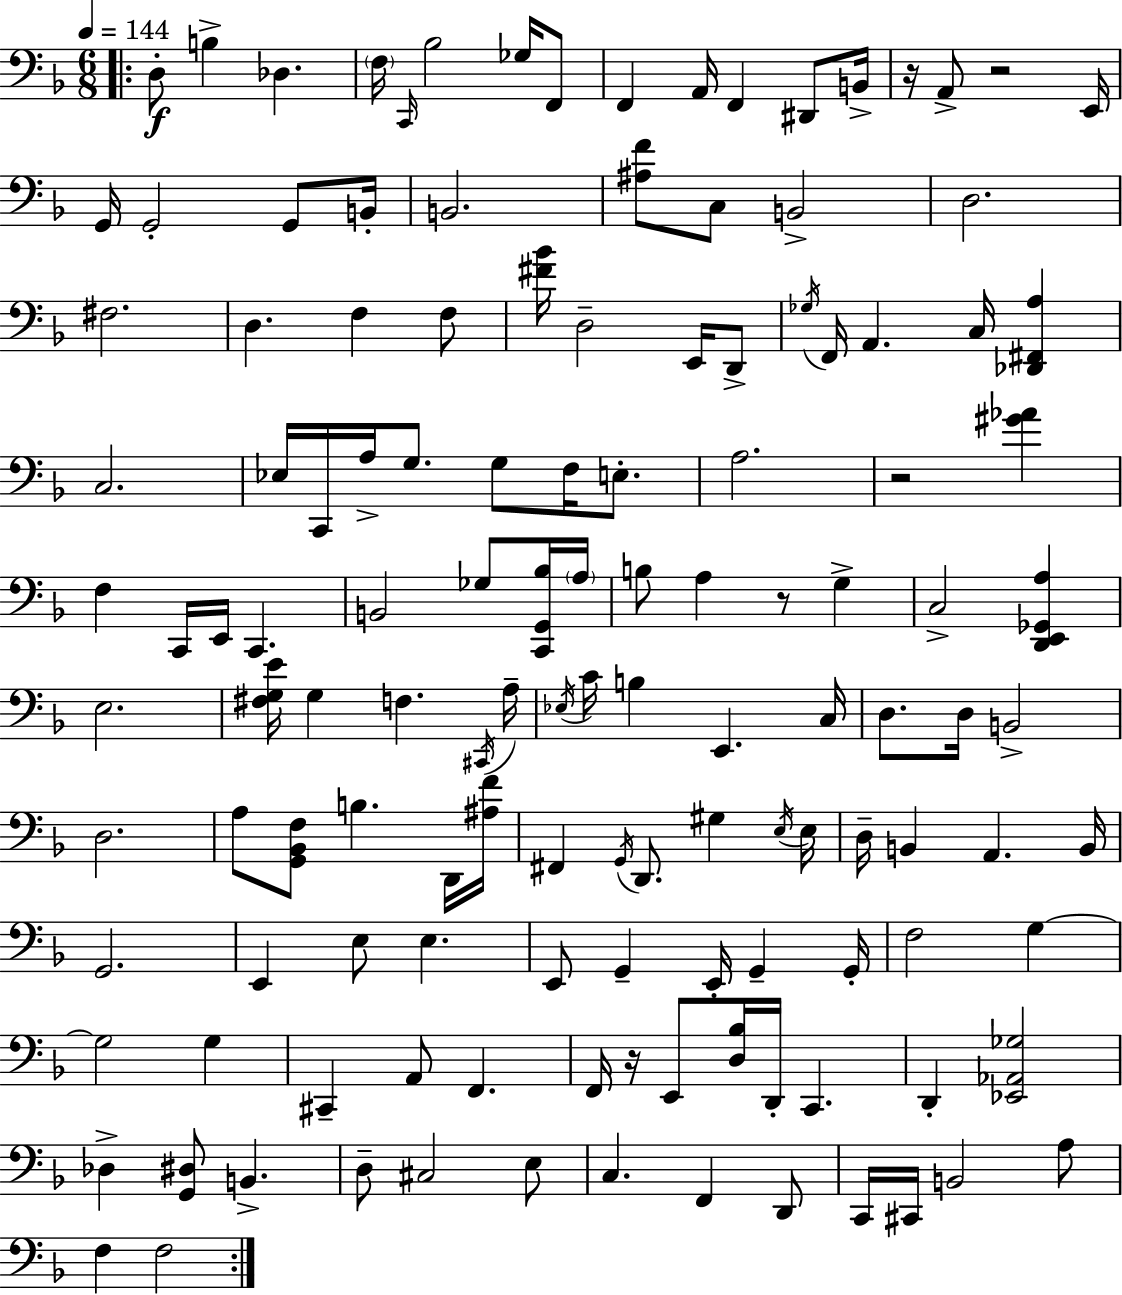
{
  \clef bass
  \numericTimeSignature
  \time 6/8
  \key f \major
  \tempo 4 = 144
  \repeat volta 2 { \bar ".|:" d8-.\f b4-> des4. | \parenthesize f16 \grace { c,16 } bes2 ges16 f,8 | f,4 a,16 f,4 dis,8 b,16-> | r16 a,8-> r2 e,16 | \break g,16 g,2-. g,8 b,16-. | b,2. | <ais f'>8 c8 b,2-> | d2. | \break fis2. | d4. f4 f8 | <fis' bes'>16 d2-- e,16 d,8-> | \acciaccatura { ges16 } f,16 a,4. c16 <des, fis, a>4 | \break c2. | ees16 c,16 a16-> g8. g8 f16 e8.-. | a2. | r2 <gis' aes'>4 | \break f4 c,16 e,16 c,4. | b,2 ges8 <c, g, bes>16 \parenthesize a16 | b8 a4 r8 g4-> | c2-> <d, e, ges, a>4 | \break e2. | <fis g e'>16 g4 f4. \acciaccatura { cis,16 } a16-- | \acciaccatura { ees16 } c'16 b4 e,4. c16 | d8. d16 b,2-> | \break d2. | a8 <g, bes, f>8 b4. d,16 <ais f'>16 | fis,4 \acciaccatura { g,16 } d,8. gis4 \acciaccatura { e16 } e16 | d16-- b,4 a,4. b,16 | \break g,2. | e,4 e8 e4. | e,8 g,4-- e,16-. g,4-- g,16-. | f2 g4~ | \break g2 g4 | cis,4-- a,8 f,4. | f,16 r16 e,8 <d bes>16 d,16-. c,4. | d,4-. <ees, aes, ges>2 | \break des4-> <g, dis>8 b,4.-> | d8-- cis2 e8 | c4. f,4 d,8 | c,16 cis,16 b,2 a8 | \break f4 f2 | }
}